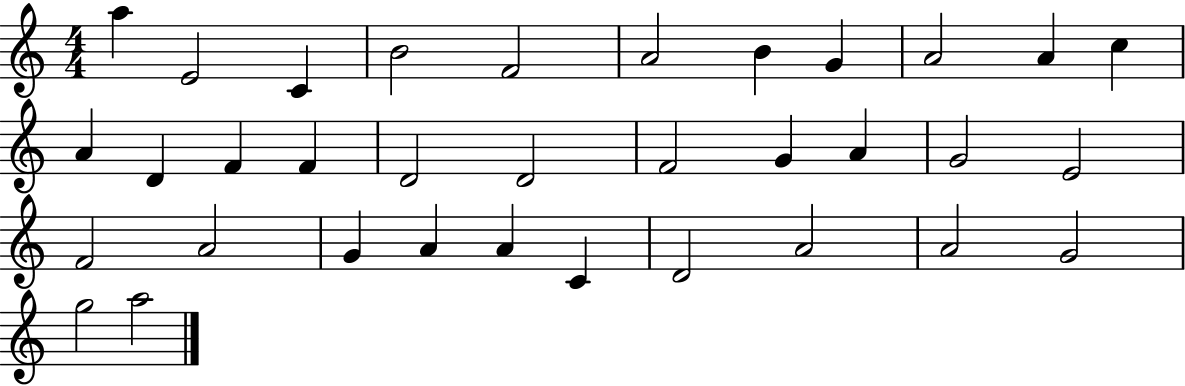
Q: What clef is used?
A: treble